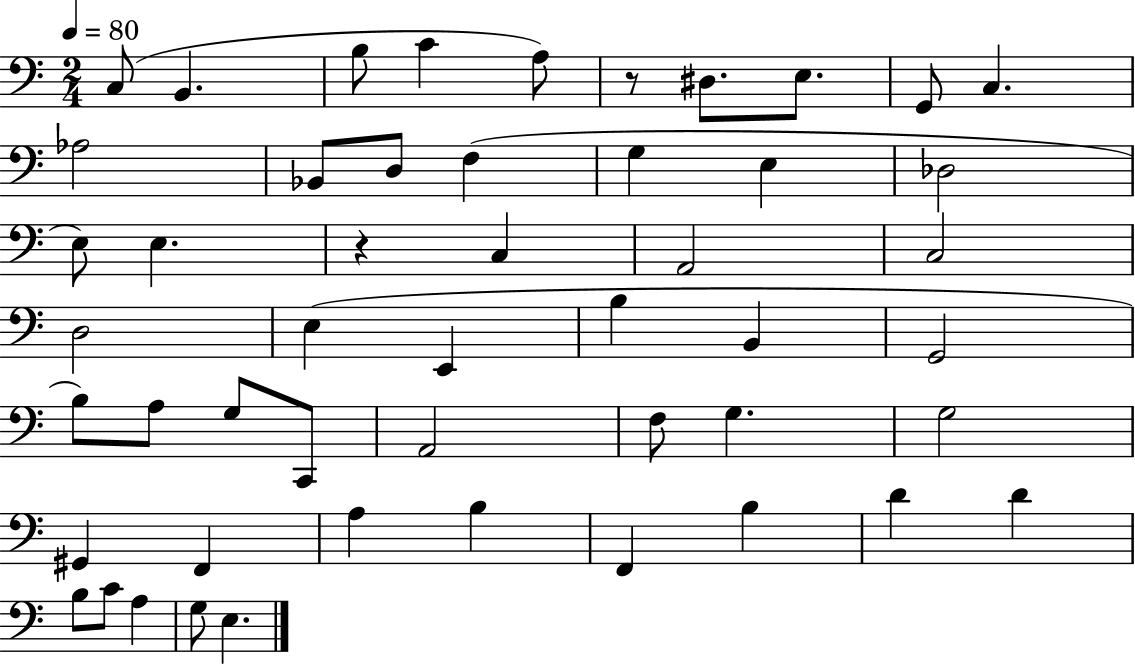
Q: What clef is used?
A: bass